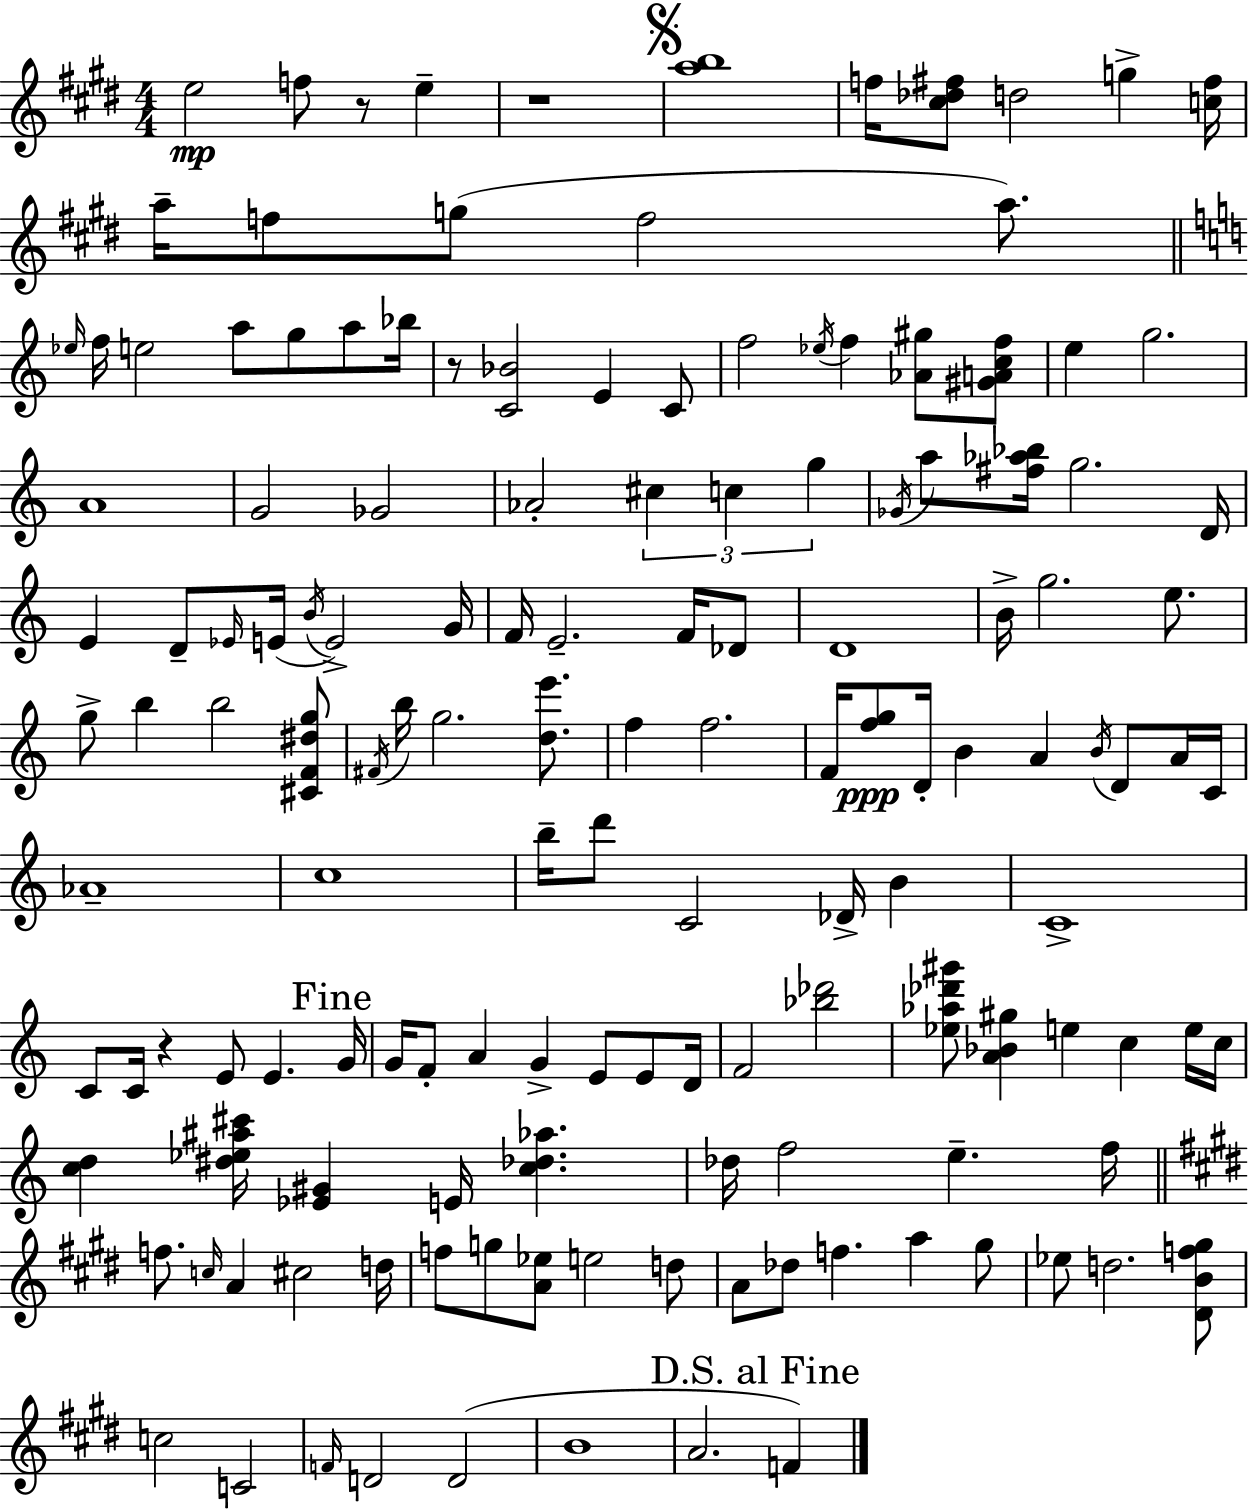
E5/h F5/e R/e E5/q R/w [A5,B5]/w F5/s [C#5,Db5,F#5]/e D5/h G5/q [C5,F#5]/s A5/s F5/e G5/e F5/h A5/e. {Eb5/s} F5/s E5/h A5/e G5/e A5/e Bb5/s R/e [C4,Bb4]/h E4/q C4/e F5/h {Eb5/s} F5/q [Ab4,G#5]/e [G#4,A4,C5,F5]/e E5/q G5/h. A4/w G4/h Gb4/h Ab4/h 3(C#5/q C5/q G5/q) {Gb4/s} A5/e [F#5,Ab5,Bb5]/s G5/h. D4/s E4/q D4/e {Eb4/s} E4/s {B4/s} E4/h G4/s F4/s E4/h. F4/s Db4/e D4/w B4/s G5/h. E5/e. G5/e B5/q B5/h [C#4,F4,D#5,G5]/e {F#4/s} B5/s G5/h. [D5,E6]/e. F5/q F5/h. F4/s [F5,G5]/e D4/s B4/q A4/q {B4/s} D4/e A4/s C4/s Ab4/w C5/w B5/s D6/e C4/h Db4/s B4/q C4/w C4/e C4/s R/q E4/e E4/q. G4/s G4/s F4/e A4/q G4/q E4/e E4/e D4/s F4/h [Bb5,Db6]/h [Eb5,Ab5,Db6,G#6]/e [A4,Bb4,G#5]/q E5/q C5/q E5/s C5/s [C5,D5]/q [D#5,Eb5,A#5,C#6]/s [Eb4,G#4]/q E4/s [C5,Db5,Ab5]/q. Db5/s F5/h E5/q. F5/s F5/e. {C5/s} A4/q C#5/h D5/s F5/e G5/e [A4,Eb5]/e E5/h D5/e A4/e Db5/e F5/q. A5/q G#5/e Eb5/e D5/h. [D#4,B4,F5,G#5]/e C5/h C4/h {F4/s} D4/h D4/h B4/w A4/h. F4/q